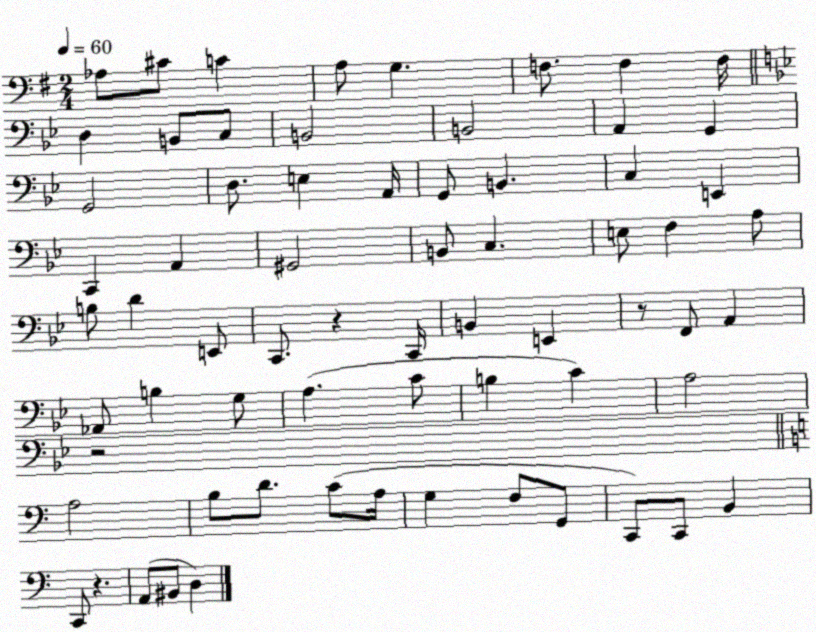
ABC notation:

X:1
T:
M:2/4
L:1/8
Q:1/4=60
K:G clef=bass
_A, ^C =C2 | A, G,3 | =F,3/2 =F,2 =F,/2 ||
K:Bb clef=bass
D,2 =B,, C, | =B,,4 | =B,,4 | A,,2 G,,2 |
G,,4 | D,3/2 =E,2 A,,/2 | G,, =B,,3 | C,2 =E,,2 |
C,,2 A,,2 | ^G,,4 | =B,, C,3 | =E, F,2 A, |
=B, D2 =E,, | C,,3/2 z2 C,,/2 | =B,,2 =E,,2 | z F,, A,,2 |
_A,, =B,2 G, | (A,3 C | =B,2 C2) | A,4 |
z4 ||
K:C clef=bass
A,4 | B, D3/2 (C A,/2 | G,2 F, G,, | C,,) C,, B,,2 |
C,, z3 | (A,, ^B,, D,2) |]